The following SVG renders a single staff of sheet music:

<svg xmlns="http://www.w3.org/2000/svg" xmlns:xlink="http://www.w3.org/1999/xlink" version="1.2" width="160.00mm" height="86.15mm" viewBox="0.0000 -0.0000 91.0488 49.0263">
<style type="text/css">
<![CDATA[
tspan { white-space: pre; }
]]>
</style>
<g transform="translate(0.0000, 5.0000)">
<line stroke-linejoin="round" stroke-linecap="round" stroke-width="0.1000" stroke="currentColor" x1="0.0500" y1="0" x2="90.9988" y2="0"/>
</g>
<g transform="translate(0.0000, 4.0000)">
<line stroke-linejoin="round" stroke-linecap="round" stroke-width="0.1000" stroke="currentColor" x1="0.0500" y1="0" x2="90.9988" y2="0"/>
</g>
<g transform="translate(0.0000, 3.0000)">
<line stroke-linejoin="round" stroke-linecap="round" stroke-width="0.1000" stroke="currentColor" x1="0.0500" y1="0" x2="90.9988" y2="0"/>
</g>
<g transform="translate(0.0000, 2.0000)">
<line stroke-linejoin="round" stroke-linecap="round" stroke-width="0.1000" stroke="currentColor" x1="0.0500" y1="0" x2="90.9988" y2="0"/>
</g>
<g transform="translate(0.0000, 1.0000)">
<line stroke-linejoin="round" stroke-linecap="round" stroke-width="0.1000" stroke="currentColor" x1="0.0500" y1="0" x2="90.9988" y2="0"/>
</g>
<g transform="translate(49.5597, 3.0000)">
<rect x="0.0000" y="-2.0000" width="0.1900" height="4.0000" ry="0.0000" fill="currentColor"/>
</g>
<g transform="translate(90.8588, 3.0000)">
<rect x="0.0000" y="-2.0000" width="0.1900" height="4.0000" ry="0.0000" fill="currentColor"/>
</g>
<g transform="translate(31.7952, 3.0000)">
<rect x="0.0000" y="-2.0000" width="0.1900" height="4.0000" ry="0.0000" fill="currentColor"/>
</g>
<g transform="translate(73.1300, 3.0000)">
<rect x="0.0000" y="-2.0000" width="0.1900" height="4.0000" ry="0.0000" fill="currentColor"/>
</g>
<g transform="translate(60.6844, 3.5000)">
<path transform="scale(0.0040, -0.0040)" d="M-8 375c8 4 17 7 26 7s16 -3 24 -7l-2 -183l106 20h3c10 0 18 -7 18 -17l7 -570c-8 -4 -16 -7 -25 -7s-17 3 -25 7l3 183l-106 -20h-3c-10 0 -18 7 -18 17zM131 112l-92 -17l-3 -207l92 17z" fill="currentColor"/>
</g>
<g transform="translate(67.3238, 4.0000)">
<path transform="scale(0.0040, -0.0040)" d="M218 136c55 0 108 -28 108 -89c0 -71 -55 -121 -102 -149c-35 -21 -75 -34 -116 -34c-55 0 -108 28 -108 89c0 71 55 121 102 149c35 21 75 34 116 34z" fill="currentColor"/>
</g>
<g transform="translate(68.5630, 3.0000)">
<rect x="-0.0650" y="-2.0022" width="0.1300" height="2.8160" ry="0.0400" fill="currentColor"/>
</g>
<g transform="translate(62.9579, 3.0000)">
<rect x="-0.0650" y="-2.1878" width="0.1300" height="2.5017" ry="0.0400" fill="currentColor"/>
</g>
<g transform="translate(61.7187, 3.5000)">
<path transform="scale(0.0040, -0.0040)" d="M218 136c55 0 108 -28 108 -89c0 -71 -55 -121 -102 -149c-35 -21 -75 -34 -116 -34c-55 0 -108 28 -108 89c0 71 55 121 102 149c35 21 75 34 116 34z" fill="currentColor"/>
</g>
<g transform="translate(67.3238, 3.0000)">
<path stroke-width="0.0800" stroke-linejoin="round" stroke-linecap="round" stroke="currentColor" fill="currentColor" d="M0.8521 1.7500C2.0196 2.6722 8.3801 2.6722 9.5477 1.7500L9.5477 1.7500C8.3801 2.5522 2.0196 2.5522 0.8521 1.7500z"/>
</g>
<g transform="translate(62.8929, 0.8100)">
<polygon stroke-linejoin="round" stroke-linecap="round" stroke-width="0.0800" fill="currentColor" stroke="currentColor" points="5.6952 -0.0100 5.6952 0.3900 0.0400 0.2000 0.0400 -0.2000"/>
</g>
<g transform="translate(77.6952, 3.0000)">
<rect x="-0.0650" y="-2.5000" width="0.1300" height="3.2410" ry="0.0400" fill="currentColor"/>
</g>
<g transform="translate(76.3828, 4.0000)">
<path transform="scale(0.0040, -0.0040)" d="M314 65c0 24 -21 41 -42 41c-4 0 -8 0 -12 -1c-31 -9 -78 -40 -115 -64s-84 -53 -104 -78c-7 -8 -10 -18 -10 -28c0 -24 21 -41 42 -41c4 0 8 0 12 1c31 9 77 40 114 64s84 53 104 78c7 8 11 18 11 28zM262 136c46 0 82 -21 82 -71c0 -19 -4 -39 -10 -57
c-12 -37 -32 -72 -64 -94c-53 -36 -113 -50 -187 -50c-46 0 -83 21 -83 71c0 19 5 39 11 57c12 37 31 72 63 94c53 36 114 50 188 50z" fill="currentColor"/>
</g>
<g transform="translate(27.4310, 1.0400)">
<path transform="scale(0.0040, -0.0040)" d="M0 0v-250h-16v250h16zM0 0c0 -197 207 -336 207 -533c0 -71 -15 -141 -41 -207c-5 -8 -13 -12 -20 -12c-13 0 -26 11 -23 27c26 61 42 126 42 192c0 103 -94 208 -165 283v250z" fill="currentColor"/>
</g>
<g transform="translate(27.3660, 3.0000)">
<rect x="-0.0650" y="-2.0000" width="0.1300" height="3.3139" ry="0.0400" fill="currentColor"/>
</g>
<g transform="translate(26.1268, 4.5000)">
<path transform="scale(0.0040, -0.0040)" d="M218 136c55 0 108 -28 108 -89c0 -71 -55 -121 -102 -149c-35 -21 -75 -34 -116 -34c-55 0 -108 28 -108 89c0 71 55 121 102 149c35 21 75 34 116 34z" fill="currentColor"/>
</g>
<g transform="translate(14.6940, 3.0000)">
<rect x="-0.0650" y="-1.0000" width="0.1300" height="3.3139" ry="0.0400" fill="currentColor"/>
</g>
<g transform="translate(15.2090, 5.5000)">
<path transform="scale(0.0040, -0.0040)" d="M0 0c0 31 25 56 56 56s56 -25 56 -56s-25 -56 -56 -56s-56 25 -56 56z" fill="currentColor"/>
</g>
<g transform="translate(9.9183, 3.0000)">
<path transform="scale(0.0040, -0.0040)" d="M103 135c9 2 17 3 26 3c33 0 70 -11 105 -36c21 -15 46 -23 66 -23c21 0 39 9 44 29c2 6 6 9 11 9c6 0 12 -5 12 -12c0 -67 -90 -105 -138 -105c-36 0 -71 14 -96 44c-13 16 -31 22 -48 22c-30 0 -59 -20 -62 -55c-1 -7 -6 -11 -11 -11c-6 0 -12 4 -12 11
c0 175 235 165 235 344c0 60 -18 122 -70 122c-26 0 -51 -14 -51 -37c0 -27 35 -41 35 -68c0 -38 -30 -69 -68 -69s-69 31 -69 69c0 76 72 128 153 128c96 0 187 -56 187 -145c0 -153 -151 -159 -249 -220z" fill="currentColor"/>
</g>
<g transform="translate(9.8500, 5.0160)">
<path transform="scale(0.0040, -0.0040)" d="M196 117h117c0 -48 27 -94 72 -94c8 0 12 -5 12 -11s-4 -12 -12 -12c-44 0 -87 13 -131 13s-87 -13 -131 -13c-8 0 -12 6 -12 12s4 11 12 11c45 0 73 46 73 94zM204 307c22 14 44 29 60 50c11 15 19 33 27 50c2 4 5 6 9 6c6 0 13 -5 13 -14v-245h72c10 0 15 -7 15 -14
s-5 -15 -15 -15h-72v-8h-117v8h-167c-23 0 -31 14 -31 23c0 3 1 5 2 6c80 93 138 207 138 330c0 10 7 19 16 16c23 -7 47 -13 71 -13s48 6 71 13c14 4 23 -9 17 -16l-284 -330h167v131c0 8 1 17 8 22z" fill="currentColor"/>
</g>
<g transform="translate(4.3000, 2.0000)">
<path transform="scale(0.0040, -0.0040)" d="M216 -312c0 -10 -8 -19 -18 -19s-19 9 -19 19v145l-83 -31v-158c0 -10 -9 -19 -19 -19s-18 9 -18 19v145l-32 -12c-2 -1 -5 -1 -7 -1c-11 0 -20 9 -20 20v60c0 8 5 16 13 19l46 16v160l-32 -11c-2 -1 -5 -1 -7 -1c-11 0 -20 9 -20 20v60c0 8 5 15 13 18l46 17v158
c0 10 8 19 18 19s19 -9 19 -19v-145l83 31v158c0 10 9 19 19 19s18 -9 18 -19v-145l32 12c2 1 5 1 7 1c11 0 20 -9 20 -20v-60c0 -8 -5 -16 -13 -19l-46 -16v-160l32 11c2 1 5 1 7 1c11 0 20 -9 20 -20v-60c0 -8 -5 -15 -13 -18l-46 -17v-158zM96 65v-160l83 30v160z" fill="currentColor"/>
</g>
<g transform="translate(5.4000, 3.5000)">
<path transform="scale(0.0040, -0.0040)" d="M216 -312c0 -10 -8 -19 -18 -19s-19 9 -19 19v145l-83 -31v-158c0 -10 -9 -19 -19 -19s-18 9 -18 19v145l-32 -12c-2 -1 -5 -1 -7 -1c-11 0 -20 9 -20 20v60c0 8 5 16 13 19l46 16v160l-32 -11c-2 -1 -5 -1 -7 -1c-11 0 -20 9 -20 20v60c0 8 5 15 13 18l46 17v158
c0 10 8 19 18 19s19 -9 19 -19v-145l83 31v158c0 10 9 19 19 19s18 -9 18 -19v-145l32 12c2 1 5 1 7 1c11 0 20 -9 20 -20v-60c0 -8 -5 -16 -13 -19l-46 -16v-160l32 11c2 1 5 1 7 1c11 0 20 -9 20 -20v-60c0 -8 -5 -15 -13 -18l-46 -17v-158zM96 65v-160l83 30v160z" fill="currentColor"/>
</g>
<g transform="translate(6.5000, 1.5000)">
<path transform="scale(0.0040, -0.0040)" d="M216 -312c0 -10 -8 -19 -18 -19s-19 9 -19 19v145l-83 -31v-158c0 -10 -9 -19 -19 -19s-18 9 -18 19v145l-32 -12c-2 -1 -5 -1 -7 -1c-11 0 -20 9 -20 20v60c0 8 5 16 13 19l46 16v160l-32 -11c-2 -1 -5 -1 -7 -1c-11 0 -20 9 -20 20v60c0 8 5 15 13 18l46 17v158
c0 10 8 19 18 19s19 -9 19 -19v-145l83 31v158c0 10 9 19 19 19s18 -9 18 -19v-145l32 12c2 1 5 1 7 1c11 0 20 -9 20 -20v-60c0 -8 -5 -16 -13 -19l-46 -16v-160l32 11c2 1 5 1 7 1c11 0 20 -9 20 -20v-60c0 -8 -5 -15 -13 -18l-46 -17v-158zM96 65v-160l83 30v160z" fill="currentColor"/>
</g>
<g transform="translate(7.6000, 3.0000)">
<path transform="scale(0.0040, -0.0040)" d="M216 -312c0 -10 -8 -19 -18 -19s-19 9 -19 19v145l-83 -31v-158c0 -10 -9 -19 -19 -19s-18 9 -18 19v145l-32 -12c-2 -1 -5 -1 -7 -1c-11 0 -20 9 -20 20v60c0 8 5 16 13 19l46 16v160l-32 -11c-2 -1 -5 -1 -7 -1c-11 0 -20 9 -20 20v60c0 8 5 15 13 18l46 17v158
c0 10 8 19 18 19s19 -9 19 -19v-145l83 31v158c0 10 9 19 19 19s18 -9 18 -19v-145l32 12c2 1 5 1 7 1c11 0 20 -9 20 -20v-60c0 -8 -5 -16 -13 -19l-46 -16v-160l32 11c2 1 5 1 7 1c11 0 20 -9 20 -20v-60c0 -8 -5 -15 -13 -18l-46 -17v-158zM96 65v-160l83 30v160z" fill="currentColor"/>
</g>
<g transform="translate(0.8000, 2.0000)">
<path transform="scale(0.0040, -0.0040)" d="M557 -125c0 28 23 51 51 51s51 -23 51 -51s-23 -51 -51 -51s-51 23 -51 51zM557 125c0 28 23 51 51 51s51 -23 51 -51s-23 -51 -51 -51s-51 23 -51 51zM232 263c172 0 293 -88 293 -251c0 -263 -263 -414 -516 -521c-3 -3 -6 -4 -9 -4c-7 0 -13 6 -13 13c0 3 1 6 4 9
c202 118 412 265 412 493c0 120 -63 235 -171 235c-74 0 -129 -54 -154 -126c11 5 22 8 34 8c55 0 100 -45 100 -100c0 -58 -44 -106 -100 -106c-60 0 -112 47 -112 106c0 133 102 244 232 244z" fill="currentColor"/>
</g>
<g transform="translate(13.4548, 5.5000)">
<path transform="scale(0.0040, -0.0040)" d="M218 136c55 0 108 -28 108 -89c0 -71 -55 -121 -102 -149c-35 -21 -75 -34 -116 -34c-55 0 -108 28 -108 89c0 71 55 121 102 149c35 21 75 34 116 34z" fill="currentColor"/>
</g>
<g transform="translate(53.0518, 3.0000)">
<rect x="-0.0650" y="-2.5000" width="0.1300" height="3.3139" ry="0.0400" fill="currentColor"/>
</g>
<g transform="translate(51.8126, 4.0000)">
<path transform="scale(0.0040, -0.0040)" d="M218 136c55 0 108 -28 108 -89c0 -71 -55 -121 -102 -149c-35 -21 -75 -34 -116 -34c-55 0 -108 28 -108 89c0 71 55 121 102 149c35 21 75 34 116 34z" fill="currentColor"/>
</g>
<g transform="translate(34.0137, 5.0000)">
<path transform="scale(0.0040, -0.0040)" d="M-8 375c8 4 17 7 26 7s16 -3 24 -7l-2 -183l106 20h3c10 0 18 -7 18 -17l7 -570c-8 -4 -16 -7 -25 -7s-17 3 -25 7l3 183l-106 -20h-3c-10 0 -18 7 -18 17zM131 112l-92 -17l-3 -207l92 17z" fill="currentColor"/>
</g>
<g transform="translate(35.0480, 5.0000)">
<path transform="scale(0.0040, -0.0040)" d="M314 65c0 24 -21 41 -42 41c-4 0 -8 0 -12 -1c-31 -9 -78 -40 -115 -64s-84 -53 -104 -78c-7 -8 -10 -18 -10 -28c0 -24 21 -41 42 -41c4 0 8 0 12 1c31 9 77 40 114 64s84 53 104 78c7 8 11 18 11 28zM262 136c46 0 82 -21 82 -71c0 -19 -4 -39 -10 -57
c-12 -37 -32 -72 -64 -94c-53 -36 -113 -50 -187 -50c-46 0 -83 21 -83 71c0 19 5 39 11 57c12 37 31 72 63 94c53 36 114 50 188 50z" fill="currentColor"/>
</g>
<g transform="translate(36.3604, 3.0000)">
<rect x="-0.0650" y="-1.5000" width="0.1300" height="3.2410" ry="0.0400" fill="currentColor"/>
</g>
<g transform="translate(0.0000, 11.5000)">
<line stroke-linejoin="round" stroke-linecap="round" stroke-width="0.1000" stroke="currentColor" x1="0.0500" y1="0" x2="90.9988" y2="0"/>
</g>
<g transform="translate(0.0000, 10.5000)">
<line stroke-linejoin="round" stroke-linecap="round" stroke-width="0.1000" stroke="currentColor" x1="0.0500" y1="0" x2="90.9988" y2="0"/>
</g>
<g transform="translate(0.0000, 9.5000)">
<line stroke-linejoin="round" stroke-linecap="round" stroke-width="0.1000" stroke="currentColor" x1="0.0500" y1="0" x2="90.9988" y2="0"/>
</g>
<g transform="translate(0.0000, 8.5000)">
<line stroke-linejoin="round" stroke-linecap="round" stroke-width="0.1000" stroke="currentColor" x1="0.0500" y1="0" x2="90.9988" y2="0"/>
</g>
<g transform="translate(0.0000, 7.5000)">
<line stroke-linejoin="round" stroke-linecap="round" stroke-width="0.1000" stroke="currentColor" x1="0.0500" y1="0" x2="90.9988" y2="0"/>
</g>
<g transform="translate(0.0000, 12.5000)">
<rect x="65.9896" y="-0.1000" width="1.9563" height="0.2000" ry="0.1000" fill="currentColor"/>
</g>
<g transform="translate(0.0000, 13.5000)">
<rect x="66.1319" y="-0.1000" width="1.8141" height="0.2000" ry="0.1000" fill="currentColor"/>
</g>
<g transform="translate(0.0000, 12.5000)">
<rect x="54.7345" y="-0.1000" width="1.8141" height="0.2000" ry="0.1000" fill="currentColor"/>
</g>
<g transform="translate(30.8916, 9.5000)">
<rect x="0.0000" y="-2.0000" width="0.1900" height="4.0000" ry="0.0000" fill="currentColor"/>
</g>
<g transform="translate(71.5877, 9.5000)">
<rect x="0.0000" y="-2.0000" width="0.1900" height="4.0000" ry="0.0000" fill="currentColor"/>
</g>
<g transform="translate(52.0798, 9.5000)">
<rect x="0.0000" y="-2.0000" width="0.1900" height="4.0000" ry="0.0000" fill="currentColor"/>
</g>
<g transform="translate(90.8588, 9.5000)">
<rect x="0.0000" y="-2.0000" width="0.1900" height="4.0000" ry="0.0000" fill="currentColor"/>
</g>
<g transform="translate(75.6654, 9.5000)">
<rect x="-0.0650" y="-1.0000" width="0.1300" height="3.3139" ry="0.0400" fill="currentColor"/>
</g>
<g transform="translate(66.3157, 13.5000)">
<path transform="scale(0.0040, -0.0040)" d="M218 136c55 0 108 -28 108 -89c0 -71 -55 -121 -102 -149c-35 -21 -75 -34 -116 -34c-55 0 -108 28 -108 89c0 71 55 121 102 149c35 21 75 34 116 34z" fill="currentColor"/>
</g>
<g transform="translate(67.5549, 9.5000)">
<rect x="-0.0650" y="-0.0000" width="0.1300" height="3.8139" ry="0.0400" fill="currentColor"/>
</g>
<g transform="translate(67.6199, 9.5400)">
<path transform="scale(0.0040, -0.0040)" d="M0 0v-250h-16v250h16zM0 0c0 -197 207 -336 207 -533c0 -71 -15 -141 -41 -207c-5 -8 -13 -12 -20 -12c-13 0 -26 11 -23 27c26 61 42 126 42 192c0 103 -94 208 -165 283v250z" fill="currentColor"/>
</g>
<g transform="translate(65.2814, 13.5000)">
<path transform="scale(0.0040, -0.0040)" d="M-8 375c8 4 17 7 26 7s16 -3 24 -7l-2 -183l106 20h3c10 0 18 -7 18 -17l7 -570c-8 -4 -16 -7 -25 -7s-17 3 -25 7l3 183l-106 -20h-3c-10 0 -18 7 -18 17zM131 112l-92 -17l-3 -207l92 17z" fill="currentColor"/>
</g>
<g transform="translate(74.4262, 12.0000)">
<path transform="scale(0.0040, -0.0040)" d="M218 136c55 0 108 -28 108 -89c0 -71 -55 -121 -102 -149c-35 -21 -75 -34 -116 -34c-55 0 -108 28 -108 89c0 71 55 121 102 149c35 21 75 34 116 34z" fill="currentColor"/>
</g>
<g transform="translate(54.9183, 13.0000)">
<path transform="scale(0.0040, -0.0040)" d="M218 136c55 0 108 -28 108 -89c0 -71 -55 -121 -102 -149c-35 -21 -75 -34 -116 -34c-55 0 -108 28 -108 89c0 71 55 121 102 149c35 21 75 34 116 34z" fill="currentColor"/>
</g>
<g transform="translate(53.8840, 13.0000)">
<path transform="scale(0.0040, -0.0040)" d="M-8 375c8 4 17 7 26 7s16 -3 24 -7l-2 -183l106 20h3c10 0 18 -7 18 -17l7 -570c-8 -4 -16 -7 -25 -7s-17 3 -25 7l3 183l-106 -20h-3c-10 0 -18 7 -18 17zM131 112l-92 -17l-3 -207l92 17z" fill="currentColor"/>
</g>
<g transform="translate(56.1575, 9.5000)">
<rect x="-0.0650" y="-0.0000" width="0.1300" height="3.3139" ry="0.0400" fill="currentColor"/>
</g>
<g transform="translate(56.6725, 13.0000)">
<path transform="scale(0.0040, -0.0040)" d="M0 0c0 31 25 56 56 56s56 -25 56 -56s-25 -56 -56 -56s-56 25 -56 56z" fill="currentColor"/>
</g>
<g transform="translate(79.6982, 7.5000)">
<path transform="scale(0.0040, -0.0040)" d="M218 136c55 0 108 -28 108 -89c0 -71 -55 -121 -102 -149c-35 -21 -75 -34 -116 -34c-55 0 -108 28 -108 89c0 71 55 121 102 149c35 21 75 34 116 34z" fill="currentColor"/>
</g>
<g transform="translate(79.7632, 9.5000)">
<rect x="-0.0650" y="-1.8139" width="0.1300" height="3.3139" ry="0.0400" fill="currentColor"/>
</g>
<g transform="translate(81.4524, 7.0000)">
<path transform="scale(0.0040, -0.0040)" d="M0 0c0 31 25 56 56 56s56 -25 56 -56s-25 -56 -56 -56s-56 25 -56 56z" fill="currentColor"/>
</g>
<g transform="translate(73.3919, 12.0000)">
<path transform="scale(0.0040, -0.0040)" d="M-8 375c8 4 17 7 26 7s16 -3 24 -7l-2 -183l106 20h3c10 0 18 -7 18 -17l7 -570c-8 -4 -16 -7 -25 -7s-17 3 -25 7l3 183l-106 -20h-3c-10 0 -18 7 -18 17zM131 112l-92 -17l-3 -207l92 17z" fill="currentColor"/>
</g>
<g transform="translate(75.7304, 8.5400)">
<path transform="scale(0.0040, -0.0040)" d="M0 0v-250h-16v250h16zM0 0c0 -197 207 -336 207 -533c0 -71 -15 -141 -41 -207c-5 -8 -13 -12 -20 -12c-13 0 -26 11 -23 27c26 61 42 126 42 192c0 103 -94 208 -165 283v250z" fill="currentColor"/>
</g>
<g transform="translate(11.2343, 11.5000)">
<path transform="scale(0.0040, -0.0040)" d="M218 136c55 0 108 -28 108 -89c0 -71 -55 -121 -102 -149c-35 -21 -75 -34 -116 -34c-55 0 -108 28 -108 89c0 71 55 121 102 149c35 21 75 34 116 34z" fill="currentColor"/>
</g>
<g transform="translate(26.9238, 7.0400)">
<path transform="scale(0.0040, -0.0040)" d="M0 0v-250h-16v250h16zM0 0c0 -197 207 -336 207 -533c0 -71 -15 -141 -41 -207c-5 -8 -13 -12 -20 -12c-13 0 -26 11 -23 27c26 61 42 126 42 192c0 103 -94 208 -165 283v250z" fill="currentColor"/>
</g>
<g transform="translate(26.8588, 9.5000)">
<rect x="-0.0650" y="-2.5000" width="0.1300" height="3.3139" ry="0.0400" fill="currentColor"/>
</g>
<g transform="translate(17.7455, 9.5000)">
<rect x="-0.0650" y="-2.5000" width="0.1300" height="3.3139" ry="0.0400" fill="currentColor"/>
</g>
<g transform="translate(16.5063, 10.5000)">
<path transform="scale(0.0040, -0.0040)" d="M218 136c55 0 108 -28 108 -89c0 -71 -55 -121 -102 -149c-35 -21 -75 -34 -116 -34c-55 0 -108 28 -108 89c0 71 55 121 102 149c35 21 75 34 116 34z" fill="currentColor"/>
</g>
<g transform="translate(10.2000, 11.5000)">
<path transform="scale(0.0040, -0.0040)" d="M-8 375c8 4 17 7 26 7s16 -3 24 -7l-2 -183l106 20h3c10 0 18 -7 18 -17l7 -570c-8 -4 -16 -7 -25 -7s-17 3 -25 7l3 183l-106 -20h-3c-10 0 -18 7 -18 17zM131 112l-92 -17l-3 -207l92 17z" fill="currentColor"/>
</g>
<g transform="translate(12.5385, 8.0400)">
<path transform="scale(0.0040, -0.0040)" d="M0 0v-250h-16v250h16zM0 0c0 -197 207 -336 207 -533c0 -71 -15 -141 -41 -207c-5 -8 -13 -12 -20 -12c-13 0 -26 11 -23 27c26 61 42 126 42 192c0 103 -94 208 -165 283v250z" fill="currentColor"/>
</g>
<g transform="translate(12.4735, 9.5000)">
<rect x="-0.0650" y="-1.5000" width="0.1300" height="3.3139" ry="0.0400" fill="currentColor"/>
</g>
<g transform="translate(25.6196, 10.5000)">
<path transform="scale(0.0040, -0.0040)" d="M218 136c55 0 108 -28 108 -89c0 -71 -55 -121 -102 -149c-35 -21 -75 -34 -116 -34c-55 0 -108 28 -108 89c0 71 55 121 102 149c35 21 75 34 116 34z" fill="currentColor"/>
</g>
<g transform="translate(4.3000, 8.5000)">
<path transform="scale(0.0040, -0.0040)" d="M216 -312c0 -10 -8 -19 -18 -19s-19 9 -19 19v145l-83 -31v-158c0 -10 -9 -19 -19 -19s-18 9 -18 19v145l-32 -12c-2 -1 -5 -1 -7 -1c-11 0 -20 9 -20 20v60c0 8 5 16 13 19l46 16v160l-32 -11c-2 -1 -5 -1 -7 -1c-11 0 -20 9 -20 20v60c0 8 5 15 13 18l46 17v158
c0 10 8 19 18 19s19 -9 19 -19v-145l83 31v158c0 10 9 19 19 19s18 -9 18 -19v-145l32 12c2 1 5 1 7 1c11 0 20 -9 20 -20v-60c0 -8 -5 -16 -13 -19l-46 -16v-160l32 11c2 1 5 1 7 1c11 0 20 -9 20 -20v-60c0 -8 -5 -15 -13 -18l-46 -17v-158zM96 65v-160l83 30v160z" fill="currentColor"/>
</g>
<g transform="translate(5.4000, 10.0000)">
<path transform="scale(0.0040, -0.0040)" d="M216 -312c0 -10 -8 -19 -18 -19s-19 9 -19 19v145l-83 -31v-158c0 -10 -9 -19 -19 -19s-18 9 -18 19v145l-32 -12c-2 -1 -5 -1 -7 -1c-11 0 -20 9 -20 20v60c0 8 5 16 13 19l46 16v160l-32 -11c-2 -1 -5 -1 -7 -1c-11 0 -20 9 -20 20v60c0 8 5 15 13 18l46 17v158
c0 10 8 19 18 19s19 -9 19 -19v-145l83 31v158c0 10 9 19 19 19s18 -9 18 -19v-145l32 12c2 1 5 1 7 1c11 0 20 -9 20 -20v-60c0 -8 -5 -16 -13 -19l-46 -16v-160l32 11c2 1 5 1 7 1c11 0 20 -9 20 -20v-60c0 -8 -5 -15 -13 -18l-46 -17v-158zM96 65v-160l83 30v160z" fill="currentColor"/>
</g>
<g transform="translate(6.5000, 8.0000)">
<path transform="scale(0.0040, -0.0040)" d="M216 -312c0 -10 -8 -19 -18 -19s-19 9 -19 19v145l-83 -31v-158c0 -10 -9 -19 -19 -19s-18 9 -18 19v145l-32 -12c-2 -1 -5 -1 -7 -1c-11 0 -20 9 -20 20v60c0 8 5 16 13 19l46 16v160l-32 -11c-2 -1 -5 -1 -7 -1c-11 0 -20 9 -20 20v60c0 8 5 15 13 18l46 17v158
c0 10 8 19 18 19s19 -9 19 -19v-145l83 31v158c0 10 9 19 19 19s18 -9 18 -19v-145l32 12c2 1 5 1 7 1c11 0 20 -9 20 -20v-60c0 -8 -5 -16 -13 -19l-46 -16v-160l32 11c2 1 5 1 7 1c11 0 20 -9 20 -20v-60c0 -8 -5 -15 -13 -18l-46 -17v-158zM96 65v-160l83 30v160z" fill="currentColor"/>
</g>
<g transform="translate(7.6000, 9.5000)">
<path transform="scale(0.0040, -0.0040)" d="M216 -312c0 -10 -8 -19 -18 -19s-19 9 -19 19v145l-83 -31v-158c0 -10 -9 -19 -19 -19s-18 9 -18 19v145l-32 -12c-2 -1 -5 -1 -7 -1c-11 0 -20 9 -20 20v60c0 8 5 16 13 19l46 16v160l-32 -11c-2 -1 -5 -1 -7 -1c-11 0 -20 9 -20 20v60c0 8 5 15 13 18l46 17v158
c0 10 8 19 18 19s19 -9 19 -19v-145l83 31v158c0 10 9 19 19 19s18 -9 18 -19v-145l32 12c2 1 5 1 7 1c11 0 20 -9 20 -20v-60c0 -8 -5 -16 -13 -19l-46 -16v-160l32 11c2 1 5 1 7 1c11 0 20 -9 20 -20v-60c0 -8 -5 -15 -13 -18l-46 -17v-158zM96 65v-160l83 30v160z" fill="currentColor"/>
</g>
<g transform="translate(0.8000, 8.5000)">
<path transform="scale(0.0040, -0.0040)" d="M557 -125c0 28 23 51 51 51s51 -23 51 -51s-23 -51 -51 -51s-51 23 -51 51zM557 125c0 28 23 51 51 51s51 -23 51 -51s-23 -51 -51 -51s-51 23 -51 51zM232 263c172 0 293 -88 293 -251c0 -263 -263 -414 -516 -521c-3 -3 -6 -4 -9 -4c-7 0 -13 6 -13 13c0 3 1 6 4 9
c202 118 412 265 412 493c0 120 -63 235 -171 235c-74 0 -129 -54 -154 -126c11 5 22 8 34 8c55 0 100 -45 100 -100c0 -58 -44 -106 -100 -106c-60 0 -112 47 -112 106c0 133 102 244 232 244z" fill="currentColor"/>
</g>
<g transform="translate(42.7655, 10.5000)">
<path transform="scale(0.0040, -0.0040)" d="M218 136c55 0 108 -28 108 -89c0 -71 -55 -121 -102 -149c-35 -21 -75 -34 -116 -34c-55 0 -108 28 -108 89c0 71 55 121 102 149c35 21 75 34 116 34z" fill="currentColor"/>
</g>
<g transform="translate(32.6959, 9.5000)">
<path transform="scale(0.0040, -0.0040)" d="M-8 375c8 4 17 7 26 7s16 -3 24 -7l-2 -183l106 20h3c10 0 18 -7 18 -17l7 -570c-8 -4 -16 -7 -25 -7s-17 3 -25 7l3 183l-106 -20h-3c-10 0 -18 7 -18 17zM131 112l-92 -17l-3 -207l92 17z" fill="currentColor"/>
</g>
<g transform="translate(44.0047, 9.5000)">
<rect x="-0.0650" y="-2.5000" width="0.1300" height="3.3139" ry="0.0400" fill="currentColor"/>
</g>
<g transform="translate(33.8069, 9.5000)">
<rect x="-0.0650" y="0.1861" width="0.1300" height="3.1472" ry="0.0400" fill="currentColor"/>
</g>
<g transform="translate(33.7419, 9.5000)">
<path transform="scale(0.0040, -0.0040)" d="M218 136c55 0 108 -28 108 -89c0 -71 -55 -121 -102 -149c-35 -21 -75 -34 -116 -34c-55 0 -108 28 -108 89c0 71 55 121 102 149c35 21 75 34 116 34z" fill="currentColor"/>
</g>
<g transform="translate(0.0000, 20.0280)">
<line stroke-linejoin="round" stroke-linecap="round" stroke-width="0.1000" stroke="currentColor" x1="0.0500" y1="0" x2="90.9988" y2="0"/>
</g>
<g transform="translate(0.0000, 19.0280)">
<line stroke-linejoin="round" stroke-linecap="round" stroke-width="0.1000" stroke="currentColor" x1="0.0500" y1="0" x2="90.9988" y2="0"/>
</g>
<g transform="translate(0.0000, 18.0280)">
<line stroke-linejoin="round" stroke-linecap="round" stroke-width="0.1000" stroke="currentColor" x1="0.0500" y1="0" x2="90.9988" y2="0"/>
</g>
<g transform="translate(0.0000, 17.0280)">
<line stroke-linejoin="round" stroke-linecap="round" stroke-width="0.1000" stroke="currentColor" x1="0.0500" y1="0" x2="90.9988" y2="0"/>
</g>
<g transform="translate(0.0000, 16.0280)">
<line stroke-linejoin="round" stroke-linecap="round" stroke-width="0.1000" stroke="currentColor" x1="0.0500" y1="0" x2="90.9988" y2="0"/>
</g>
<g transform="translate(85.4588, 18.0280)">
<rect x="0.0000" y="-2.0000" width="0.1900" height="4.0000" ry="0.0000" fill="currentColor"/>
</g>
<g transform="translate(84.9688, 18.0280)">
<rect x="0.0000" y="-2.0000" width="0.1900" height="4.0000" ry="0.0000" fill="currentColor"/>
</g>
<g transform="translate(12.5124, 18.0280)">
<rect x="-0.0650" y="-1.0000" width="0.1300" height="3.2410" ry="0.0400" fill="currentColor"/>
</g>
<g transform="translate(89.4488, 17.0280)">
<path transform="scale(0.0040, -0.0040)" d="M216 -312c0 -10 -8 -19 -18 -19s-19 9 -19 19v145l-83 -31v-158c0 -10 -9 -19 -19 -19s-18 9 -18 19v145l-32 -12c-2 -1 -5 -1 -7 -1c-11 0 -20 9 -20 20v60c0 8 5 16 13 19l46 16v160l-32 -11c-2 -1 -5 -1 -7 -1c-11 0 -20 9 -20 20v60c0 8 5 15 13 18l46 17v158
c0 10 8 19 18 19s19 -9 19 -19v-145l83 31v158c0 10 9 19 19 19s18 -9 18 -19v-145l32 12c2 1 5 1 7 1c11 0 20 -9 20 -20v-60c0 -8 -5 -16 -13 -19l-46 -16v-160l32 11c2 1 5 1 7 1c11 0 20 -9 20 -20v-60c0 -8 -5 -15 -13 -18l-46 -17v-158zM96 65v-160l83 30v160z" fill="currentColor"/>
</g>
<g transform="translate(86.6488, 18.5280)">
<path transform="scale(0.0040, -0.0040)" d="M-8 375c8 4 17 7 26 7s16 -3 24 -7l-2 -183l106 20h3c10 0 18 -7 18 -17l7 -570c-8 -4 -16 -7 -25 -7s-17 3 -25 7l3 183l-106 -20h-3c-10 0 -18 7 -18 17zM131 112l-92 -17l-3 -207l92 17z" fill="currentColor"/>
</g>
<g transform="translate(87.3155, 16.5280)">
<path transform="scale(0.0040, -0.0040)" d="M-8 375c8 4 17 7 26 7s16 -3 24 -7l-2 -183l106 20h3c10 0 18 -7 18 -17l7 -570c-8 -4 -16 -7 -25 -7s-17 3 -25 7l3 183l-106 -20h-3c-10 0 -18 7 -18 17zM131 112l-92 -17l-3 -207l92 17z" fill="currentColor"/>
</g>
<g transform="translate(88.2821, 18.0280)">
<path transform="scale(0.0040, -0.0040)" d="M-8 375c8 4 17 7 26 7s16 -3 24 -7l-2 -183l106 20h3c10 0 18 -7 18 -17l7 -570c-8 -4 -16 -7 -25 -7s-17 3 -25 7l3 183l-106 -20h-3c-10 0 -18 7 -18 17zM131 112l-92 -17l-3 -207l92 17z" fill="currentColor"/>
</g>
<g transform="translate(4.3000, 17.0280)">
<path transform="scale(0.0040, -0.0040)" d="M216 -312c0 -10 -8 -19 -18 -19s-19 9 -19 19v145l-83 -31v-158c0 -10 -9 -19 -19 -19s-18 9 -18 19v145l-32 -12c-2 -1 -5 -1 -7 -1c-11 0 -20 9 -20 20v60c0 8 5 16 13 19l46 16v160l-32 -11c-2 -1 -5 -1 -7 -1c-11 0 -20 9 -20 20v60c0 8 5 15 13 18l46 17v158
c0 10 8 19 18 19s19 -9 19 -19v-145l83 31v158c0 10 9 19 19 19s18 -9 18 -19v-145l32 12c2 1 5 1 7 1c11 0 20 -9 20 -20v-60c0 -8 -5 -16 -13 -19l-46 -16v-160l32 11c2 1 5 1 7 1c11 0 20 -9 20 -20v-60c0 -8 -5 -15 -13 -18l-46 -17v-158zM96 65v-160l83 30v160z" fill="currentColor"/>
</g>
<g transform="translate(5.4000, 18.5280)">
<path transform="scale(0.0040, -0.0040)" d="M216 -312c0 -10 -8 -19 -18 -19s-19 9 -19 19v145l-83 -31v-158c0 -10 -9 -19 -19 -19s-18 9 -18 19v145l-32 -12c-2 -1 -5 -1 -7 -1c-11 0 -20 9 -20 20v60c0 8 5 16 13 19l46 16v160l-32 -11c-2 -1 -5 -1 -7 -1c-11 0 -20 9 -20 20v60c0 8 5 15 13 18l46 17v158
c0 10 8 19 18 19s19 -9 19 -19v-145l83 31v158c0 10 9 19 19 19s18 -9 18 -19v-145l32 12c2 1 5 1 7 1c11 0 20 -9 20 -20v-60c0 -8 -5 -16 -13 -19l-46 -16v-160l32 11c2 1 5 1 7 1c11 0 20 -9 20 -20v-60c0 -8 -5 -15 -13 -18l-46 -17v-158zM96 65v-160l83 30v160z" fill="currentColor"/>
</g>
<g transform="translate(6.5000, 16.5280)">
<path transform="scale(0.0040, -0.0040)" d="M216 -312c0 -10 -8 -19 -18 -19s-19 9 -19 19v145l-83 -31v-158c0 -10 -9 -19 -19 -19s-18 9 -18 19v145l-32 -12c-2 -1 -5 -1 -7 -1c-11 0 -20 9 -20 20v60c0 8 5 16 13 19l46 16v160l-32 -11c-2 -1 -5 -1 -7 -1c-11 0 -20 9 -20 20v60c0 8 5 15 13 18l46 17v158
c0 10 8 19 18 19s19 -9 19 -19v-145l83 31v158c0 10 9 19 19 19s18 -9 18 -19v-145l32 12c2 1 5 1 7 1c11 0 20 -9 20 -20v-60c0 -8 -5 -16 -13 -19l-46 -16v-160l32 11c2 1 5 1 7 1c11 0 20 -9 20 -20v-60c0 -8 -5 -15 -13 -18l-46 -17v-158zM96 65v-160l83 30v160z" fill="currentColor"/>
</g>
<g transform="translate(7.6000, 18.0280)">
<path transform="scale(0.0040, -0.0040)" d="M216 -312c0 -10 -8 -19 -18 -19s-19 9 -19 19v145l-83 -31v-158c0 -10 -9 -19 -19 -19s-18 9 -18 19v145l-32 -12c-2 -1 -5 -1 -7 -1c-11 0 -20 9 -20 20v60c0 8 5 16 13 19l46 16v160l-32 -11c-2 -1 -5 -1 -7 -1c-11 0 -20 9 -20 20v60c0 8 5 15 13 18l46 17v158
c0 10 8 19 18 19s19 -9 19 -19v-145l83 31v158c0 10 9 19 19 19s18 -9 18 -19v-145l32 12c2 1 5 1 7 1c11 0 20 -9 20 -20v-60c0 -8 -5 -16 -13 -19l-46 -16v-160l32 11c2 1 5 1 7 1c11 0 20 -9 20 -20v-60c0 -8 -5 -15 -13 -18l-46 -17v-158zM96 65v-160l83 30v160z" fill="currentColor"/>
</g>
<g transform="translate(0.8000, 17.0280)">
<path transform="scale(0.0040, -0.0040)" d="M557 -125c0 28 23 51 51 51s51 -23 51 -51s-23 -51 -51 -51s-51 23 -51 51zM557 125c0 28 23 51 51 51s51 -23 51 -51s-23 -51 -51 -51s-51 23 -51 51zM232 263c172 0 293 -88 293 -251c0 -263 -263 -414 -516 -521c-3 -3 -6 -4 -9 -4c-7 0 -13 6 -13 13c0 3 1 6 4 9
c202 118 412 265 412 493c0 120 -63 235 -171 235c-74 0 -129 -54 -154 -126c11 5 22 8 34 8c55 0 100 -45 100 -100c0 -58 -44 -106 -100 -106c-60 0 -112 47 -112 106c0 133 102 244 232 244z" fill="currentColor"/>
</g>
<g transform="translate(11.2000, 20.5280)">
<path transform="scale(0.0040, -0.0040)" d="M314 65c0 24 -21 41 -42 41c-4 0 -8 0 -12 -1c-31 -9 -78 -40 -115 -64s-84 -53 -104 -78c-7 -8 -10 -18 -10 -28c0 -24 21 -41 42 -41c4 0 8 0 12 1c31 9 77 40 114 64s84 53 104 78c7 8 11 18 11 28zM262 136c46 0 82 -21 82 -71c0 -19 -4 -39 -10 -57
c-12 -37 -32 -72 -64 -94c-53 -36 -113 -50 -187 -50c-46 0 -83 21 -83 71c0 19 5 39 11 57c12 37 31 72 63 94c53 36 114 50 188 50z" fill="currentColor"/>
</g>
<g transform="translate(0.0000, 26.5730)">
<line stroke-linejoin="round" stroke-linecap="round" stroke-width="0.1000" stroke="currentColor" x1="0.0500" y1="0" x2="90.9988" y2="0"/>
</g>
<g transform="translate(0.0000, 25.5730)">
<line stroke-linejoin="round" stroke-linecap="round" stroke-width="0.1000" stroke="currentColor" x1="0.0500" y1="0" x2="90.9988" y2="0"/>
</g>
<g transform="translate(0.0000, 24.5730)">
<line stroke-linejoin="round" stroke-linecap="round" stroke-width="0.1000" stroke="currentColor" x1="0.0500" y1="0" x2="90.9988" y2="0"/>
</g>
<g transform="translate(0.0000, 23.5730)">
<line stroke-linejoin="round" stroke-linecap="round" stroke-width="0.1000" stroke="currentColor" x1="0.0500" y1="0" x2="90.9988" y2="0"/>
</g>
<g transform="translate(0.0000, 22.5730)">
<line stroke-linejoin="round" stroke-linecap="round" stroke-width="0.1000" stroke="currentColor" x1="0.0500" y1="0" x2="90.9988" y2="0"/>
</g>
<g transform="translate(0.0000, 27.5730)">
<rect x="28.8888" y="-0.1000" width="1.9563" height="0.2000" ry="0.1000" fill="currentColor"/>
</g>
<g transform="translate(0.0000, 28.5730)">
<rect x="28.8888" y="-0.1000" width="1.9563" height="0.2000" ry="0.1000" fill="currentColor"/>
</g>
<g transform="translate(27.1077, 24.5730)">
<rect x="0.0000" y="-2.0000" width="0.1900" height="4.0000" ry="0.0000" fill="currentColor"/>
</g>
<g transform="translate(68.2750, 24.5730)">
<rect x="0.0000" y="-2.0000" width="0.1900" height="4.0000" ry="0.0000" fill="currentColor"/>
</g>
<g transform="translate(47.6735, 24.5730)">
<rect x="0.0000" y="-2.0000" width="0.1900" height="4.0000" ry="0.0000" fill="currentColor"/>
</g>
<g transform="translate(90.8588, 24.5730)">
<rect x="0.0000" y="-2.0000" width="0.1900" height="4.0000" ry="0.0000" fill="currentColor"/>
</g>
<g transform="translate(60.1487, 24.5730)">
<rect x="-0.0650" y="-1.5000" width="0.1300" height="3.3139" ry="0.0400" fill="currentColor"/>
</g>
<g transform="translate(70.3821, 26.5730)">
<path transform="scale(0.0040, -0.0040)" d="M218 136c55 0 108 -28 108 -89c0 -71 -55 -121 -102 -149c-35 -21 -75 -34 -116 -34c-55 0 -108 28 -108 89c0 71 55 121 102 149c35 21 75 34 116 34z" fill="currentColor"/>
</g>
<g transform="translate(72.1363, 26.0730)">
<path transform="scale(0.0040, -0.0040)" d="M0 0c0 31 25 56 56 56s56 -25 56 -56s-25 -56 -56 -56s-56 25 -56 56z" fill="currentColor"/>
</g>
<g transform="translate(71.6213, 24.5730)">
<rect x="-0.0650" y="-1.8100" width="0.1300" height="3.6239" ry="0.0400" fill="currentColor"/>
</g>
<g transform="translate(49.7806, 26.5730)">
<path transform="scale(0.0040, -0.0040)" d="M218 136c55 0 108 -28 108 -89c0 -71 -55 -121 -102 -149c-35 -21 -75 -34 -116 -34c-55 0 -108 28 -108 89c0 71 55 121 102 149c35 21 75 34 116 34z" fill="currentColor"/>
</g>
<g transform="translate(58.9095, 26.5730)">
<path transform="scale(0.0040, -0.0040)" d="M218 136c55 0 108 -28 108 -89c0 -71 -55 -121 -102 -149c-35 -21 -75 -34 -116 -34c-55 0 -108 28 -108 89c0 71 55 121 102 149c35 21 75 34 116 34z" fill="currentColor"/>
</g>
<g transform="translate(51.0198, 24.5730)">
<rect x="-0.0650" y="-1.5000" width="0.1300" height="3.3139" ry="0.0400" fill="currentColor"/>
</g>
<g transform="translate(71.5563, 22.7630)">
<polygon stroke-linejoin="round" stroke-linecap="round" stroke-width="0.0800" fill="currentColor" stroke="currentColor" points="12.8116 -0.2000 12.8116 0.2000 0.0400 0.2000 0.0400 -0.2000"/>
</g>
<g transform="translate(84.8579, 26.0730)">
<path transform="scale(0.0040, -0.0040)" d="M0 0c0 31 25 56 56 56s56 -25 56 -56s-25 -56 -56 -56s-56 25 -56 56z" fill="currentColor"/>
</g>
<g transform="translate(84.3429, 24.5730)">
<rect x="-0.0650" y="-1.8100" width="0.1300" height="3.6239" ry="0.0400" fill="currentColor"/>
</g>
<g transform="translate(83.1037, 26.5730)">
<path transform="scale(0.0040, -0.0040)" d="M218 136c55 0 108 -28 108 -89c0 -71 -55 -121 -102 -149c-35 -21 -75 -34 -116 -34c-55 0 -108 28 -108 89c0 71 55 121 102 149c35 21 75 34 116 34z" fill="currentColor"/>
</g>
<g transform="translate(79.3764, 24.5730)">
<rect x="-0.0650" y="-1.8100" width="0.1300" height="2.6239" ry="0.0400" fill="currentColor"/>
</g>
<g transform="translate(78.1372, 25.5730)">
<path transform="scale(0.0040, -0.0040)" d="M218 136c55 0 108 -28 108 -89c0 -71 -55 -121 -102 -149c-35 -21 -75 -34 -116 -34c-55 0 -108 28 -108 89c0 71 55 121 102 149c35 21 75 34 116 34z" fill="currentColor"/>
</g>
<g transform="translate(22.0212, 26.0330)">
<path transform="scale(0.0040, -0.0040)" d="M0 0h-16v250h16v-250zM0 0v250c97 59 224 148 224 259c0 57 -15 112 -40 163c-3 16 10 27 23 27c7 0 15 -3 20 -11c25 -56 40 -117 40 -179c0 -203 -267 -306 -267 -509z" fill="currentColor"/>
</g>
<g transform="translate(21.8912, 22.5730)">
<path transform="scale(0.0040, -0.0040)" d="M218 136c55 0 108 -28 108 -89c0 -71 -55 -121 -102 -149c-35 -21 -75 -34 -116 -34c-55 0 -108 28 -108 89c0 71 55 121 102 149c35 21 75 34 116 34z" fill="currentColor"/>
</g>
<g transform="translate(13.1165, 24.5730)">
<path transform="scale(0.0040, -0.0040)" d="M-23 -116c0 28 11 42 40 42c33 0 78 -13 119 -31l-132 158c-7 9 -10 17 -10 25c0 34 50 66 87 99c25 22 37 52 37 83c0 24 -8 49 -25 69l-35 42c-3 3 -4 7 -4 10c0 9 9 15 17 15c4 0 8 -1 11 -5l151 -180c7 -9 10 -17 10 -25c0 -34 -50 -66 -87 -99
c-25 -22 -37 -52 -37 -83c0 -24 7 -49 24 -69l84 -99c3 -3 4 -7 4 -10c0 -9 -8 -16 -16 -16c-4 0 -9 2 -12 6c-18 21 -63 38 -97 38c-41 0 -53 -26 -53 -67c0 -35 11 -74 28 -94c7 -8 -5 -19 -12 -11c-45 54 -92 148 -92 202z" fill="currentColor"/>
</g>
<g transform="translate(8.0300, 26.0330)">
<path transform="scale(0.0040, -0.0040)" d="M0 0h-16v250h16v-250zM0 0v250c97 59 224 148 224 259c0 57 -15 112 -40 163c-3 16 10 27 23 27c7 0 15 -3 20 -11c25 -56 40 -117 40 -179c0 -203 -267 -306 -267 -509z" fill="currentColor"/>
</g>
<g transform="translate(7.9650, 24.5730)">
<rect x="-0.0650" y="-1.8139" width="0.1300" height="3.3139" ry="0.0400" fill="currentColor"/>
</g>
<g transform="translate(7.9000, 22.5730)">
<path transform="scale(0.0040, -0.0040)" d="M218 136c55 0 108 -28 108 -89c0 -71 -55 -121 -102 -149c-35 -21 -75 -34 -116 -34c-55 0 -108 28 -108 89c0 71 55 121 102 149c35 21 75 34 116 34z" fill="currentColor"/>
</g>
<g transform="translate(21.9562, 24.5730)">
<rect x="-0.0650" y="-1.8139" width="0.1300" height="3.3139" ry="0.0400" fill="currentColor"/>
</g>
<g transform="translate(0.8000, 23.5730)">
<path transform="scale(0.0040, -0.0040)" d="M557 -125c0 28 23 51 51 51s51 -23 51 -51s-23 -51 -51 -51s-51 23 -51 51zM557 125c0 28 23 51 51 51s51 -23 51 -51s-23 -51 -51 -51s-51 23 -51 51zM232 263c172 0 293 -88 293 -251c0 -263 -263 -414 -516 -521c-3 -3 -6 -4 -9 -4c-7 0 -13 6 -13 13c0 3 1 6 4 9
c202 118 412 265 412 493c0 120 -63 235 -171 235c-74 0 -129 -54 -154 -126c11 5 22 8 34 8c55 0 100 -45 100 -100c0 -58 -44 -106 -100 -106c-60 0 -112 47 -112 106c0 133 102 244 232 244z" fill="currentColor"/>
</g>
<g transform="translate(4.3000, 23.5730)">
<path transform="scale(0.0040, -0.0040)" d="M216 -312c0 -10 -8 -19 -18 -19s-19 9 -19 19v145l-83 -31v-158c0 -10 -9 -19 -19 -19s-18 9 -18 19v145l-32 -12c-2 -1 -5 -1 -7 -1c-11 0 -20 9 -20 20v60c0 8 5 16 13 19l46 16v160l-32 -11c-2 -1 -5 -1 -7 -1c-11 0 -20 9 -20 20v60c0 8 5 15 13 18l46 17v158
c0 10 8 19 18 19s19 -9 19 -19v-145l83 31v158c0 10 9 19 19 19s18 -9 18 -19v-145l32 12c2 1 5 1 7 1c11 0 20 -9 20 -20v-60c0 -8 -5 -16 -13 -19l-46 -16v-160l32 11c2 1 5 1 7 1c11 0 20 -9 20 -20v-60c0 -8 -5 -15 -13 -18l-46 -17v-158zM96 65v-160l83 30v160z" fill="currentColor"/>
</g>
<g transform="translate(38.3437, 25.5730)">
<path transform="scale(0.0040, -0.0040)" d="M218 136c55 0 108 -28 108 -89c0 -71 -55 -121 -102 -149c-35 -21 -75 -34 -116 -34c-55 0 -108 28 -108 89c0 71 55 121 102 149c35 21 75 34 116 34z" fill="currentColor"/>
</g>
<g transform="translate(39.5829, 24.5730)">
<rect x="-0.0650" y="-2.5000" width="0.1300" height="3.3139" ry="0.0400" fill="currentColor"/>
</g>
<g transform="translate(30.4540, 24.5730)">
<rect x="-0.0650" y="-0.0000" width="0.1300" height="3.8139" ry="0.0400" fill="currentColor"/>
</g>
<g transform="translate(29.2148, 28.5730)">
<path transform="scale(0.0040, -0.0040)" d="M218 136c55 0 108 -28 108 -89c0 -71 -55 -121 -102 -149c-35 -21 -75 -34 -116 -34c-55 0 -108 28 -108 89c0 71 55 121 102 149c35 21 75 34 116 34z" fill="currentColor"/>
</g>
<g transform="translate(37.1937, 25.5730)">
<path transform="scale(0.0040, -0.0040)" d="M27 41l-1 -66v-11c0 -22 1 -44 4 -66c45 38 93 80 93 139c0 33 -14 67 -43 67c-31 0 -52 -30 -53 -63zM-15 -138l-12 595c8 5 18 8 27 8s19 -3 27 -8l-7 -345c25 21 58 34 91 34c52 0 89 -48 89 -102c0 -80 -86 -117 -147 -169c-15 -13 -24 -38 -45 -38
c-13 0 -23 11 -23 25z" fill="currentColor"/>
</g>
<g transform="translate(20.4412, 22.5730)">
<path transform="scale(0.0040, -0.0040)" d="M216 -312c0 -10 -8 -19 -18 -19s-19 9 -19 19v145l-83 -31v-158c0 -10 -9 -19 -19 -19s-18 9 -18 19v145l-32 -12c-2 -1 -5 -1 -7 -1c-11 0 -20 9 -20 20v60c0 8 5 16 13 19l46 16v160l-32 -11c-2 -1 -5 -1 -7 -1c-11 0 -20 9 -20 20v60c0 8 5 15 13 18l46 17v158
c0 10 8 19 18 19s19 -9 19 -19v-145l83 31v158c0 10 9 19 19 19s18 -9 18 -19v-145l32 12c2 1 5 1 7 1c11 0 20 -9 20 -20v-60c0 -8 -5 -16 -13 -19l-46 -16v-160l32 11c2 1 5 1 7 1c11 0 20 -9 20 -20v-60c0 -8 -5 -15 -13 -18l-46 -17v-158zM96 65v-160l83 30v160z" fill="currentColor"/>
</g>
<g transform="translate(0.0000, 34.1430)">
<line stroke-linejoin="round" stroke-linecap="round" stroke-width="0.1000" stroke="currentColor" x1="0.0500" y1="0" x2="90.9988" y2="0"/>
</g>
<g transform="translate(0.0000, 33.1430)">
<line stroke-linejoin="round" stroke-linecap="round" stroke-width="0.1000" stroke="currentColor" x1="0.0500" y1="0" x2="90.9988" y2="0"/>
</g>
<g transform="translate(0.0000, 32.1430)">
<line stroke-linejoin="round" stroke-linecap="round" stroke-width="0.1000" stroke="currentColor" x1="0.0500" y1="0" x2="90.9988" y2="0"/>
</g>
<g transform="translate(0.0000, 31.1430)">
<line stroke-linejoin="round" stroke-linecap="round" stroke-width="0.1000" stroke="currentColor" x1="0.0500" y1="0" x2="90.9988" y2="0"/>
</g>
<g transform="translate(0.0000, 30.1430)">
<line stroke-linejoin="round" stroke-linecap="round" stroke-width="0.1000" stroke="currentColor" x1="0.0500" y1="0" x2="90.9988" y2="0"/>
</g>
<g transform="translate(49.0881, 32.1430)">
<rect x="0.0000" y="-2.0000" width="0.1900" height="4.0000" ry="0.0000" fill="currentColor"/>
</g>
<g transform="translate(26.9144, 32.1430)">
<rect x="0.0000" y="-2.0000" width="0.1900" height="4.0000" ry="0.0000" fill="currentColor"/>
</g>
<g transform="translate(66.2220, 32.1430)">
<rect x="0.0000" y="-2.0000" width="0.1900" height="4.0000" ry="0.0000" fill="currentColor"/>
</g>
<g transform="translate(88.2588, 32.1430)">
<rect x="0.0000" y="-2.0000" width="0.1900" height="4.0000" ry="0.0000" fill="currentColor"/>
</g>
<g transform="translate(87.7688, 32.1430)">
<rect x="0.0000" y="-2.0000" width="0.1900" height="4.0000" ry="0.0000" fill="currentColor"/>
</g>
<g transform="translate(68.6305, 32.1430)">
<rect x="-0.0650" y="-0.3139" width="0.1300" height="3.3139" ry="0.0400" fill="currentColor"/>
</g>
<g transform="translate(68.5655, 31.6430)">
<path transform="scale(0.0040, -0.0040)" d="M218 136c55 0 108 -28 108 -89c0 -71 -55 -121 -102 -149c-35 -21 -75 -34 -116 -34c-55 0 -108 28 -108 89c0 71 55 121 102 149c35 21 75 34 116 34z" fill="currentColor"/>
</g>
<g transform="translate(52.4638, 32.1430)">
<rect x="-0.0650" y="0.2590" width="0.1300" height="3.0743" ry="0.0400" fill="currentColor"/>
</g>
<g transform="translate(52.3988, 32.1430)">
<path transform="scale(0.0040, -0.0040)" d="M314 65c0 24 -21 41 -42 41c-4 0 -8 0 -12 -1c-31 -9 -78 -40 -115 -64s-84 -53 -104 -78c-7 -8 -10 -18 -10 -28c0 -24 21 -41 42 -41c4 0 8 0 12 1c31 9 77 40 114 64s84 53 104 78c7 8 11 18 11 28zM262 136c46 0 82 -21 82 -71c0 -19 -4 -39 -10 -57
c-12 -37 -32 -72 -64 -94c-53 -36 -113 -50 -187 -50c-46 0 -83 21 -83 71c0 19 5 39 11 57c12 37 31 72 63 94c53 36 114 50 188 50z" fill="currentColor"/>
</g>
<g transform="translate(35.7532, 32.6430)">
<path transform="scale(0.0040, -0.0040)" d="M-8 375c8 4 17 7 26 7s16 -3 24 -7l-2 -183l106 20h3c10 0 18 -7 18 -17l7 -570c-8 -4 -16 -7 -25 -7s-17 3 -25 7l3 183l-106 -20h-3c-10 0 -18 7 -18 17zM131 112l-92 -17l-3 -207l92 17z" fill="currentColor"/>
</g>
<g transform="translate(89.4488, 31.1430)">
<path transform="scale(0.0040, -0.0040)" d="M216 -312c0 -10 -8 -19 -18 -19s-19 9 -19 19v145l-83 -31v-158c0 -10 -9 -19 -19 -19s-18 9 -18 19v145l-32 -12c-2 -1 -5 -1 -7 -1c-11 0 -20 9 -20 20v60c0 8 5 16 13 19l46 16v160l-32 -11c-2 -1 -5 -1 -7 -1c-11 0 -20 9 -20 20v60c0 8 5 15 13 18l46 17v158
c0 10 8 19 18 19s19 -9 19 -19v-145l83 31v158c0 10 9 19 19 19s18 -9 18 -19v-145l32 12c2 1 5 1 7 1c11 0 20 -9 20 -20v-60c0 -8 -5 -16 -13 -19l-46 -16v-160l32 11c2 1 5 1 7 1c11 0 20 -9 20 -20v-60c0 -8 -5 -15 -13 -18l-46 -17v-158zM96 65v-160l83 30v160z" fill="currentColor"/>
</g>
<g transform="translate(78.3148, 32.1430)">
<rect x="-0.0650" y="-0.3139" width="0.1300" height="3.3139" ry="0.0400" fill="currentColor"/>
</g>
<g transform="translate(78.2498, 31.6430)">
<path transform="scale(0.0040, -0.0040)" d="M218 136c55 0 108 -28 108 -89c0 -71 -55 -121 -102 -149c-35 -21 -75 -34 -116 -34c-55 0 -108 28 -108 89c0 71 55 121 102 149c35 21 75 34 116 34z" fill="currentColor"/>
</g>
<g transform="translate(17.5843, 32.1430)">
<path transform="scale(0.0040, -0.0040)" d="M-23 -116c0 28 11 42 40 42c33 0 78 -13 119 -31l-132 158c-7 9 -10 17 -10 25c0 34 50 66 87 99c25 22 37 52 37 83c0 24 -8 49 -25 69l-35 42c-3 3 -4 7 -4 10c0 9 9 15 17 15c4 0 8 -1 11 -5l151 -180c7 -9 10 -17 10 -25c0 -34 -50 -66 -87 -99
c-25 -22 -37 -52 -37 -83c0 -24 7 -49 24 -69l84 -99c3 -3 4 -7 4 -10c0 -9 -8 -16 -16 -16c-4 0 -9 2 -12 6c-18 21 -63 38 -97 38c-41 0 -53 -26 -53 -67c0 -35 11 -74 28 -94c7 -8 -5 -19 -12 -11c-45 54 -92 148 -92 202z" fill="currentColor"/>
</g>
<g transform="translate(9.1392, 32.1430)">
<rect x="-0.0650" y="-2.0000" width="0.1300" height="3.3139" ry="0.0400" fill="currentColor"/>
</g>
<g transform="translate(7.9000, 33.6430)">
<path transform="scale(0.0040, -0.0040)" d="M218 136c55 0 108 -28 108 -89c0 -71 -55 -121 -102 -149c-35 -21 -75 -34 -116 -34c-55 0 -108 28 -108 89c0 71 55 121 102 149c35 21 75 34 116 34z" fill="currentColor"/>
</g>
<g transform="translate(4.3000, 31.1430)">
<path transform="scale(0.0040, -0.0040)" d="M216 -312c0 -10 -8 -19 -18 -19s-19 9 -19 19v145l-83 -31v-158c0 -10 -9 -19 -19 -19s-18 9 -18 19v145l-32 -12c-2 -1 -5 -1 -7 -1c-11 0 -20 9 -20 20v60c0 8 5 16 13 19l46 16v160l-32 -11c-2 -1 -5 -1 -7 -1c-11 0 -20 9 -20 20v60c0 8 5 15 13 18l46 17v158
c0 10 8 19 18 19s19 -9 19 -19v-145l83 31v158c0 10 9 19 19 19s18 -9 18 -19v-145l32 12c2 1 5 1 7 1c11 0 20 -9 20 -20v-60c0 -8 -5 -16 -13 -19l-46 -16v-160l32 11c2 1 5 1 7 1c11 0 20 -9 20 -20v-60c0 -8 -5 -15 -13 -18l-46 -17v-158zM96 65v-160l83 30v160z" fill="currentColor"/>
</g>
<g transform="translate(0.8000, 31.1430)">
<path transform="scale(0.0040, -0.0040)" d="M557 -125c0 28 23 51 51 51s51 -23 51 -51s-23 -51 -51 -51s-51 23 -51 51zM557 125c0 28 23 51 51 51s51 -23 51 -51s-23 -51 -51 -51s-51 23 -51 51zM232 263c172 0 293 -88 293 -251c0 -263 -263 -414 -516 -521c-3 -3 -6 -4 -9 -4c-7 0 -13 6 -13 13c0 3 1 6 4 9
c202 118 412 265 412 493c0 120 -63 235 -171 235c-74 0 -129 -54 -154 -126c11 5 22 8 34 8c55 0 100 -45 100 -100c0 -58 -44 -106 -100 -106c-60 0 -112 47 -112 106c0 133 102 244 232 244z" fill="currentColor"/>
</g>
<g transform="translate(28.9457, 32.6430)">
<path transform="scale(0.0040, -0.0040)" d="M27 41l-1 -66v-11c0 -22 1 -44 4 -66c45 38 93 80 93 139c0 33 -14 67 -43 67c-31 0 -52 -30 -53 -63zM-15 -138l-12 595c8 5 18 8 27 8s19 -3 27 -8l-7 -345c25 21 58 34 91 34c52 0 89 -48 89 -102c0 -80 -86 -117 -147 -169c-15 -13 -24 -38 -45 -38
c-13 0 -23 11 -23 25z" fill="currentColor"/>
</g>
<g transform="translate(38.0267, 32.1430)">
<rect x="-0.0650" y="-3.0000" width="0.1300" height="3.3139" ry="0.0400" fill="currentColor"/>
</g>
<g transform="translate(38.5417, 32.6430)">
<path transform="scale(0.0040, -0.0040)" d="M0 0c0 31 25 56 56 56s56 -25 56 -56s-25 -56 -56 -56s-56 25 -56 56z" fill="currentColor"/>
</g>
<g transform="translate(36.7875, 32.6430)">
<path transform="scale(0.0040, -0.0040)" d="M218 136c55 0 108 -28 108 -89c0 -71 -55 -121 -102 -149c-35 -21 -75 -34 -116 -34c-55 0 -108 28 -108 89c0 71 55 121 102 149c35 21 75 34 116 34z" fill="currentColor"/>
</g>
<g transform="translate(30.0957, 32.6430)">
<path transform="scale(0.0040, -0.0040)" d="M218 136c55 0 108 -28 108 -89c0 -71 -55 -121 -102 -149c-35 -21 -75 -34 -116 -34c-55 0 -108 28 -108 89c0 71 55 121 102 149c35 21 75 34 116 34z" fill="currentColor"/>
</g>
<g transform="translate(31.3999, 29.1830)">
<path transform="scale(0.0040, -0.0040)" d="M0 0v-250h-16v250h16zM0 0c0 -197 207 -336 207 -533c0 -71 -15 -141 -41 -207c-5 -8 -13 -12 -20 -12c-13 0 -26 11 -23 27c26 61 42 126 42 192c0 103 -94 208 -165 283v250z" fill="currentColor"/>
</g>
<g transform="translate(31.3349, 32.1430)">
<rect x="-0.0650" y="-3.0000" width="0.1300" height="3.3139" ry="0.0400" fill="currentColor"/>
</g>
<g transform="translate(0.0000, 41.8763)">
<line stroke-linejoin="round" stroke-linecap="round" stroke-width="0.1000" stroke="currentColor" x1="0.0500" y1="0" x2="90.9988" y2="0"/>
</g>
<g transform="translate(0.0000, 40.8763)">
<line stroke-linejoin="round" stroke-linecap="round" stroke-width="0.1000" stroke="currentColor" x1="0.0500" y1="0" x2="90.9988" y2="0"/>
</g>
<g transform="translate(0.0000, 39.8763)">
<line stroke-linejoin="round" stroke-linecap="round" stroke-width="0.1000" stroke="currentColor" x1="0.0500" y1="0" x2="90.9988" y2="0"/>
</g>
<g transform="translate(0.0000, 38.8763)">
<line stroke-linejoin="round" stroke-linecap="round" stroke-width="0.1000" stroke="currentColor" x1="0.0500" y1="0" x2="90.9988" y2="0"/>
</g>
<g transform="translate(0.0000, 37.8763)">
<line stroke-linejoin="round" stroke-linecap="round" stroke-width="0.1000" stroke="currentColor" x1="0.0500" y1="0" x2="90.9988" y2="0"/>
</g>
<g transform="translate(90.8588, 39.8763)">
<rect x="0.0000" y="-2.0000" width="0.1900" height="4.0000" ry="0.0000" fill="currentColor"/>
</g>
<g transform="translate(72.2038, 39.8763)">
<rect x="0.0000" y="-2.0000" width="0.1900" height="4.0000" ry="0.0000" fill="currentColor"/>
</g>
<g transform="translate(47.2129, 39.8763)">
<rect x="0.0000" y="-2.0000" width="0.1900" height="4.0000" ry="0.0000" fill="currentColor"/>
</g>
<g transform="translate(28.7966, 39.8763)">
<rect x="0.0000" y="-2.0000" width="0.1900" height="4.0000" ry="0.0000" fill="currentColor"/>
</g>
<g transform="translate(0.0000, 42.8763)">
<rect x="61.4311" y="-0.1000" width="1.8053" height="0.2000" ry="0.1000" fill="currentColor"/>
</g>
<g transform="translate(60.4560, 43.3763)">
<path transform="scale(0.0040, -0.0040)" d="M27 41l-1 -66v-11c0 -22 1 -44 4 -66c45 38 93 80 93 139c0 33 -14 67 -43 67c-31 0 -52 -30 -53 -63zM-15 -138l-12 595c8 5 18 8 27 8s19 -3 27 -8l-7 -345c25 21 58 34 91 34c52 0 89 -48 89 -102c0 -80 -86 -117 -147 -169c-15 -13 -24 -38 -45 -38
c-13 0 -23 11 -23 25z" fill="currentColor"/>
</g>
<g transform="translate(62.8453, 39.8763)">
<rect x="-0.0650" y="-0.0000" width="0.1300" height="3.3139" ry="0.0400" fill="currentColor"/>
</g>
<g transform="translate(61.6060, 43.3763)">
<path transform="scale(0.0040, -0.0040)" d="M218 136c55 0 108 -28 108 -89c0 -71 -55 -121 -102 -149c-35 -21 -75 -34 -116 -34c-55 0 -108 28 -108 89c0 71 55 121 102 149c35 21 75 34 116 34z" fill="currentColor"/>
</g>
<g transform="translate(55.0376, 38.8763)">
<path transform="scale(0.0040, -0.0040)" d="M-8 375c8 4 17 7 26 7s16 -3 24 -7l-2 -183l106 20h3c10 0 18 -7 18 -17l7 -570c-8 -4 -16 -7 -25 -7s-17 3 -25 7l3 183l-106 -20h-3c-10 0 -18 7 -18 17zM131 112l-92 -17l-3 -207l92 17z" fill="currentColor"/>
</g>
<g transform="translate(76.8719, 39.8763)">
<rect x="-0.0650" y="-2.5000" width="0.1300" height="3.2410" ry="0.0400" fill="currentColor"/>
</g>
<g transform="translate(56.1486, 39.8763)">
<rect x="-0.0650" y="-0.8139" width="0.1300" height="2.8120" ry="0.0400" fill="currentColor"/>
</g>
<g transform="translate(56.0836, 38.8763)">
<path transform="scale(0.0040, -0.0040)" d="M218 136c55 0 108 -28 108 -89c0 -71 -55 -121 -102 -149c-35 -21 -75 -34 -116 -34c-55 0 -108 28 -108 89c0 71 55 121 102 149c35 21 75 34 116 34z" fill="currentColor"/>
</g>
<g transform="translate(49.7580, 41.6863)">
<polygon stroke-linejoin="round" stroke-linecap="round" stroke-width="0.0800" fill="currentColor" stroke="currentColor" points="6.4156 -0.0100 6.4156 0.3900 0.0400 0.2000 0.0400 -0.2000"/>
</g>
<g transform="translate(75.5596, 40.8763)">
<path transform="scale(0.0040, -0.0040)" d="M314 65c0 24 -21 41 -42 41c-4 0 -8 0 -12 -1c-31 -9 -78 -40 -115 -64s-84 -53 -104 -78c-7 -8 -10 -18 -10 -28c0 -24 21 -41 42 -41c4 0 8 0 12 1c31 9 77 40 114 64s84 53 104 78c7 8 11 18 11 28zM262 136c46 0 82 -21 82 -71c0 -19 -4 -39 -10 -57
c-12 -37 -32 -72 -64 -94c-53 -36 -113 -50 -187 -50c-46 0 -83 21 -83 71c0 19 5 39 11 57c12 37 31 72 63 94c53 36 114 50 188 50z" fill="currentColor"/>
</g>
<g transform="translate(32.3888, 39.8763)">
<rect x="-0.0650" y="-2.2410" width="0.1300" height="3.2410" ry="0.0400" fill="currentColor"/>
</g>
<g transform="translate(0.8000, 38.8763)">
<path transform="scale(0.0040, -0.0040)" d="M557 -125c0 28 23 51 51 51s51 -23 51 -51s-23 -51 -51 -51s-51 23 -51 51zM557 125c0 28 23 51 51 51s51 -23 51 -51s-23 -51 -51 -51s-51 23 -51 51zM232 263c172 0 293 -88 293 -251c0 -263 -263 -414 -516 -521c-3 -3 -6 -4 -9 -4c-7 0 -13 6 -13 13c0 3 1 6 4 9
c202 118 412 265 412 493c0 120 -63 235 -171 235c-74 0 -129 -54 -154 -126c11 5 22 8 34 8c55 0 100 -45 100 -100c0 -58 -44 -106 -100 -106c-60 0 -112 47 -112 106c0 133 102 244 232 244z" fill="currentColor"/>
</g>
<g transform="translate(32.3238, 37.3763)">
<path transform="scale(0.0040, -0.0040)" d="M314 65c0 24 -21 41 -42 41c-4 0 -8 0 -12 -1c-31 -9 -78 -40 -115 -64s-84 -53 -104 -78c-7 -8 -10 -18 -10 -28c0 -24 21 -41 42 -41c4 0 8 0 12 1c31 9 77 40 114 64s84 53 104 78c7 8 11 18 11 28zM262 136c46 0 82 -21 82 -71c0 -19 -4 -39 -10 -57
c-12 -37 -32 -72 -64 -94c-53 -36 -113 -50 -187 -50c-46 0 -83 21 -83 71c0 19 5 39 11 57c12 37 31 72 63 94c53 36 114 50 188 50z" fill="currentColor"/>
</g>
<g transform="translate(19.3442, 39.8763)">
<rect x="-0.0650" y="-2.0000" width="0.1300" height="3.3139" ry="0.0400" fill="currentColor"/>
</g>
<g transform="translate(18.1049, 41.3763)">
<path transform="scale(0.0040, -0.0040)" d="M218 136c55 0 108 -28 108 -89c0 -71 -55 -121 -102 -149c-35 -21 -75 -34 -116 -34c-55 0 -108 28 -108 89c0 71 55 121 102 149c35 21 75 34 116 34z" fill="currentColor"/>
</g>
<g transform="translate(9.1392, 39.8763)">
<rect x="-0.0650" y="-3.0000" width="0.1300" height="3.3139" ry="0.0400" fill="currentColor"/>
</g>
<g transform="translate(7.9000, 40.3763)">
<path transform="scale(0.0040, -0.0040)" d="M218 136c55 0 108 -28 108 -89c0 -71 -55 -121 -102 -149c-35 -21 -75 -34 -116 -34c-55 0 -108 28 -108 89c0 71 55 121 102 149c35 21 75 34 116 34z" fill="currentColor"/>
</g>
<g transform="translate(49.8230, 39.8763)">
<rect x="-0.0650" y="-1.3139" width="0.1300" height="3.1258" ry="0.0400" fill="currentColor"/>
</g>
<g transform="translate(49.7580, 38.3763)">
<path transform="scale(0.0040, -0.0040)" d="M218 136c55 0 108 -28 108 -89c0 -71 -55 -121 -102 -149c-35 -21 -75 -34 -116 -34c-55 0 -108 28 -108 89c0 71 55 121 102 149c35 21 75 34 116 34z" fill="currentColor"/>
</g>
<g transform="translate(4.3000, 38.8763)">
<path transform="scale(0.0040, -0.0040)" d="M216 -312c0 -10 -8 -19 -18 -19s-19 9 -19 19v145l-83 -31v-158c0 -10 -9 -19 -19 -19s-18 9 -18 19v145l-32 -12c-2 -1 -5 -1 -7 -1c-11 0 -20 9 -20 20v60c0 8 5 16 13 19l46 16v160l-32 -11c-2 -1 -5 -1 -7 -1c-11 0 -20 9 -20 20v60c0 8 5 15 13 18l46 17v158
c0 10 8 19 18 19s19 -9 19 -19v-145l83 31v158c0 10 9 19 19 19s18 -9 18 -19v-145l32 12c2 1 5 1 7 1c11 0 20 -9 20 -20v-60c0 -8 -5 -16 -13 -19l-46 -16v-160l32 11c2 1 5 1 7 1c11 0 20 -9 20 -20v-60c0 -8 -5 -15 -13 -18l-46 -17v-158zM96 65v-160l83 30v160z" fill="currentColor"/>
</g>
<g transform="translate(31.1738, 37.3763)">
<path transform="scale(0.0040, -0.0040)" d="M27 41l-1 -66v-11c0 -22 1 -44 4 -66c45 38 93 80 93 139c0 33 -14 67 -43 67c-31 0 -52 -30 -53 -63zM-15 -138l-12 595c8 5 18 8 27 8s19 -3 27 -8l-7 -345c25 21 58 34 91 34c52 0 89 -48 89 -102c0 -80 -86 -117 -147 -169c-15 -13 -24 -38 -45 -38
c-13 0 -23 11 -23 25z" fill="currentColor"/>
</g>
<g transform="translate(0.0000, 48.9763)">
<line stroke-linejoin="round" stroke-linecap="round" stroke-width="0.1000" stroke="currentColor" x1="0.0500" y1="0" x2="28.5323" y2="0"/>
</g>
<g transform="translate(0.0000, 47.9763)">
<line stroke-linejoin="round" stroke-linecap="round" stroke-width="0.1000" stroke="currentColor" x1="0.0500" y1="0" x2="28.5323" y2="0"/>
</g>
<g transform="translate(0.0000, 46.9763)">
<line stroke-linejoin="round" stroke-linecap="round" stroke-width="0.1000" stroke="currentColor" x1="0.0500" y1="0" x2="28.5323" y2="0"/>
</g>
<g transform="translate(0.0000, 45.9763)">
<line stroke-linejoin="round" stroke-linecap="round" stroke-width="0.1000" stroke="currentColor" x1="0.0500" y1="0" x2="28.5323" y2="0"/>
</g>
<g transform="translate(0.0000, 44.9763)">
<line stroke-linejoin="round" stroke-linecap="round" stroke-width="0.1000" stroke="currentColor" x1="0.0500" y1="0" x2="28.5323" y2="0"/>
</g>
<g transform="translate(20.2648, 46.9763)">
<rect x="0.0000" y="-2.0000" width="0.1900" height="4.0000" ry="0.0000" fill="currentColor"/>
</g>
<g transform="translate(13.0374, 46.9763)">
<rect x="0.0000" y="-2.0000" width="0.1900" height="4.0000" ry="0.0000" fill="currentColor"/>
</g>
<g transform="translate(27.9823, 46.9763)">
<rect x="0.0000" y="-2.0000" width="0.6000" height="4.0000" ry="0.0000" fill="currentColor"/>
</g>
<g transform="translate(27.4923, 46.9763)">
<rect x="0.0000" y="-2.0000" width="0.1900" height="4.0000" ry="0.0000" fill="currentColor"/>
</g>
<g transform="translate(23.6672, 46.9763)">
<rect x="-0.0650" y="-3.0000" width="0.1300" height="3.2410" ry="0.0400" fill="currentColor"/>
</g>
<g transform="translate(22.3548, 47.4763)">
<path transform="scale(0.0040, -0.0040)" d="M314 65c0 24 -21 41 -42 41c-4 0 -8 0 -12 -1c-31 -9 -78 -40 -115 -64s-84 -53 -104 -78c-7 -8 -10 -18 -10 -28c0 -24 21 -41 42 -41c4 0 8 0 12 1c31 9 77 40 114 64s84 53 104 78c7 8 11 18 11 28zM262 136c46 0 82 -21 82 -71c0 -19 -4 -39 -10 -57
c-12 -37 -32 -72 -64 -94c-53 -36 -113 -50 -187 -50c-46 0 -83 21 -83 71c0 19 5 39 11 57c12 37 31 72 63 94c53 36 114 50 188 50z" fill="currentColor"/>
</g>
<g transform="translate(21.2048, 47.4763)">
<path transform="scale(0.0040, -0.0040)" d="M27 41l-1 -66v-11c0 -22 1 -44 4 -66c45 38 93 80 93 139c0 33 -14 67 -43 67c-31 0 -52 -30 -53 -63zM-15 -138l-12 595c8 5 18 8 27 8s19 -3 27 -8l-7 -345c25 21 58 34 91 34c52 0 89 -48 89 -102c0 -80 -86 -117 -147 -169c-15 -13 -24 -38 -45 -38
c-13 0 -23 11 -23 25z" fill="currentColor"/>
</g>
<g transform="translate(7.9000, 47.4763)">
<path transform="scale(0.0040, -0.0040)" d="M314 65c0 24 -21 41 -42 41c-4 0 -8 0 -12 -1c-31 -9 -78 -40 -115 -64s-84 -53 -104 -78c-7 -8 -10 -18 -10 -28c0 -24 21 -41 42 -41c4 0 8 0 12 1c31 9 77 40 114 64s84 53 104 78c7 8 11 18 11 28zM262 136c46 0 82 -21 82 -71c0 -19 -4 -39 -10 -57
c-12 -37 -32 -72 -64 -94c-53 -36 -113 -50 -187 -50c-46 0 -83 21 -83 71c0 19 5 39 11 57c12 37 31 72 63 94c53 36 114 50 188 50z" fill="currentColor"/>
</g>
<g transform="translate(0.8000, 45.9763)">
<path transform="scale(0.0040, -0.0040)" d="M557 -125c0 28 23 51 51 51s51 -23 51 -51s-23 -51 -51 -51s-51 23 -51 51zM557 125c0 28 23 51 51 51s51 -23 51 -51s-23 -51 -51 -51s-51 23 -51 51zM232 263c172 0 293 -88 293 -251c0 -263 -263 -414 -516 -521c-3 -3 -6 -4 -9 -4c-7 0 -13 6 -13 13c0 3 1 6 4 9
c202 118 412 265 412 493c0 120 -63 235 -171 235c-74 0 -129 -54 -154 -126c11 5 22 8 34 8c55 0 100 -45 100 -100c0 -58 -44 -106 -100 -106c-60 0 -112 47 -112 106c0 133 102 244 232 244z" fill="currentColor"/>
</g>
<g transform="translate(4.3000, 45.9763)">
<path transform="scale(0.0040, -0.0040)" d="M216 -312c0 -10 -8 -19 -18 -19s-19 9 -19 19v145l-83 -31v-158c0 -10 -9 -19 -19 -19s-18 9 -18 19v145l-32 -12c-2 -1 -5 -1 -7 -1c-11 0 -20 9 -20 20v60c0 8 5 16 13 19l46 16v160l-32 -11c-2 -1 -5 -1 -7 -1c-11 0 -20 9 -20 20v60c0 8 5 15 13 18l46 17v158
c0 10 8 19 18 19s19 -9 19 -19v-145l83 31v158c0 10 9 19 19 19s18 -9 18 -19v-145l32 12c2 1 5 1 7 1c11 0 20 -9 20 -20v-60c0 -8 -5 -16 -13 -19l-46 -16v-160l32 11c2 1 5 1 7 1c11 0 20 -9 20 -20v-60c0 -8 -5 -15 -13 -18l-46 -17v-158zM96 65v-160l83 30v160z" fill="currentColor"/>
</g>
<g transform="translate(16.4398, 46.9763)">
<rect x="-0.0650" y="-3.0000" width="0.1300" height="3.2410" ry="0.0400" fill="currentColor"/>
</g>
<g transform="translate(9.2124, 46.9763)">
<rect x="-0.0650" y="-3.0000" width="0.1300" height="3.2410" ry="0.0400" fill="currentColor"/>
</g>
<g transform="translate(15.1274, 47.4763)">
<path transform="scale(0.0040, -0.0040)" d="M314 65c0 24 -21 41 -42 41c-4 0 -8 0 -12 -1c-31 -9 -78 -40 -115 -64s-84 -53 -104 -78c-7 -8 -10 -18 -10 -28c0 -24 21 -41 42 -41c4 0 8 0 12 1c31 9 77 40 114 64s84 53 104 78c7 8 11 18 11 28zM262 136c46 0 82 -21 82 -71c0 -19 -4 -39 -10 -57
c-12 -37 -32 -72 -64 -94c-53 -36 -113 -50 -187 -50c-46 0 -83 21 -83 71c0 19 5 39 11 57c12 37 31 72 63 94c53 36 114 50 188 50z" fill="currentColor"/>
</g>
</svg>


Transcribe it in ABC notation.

X:1
T:
M:2/4
L:1/8
K:E clef=bass
F,,3 A,, | =G,,4 | B,,2 =C, B,,- | B,,4 |
=G,, B,,2 B,, | =D,2 B,,2 | =D,,3 =C,, | =F,, A,3 |
F,,4 ||
K:Em clef=bass
A, z2 ^A, | C,,2 _B,,2 | G,,2 G,,2 | G,,3/2 B,, G,,3/2 |
A,,2 z2 | _C, =C,3 | D,4 | E,2 E,2 ||
K:G clef=bass
C,2 A,,2 | _B,4 | G, =F, _D,,2 | B,,4 |
C,4 | C,4 | _C,4 |]